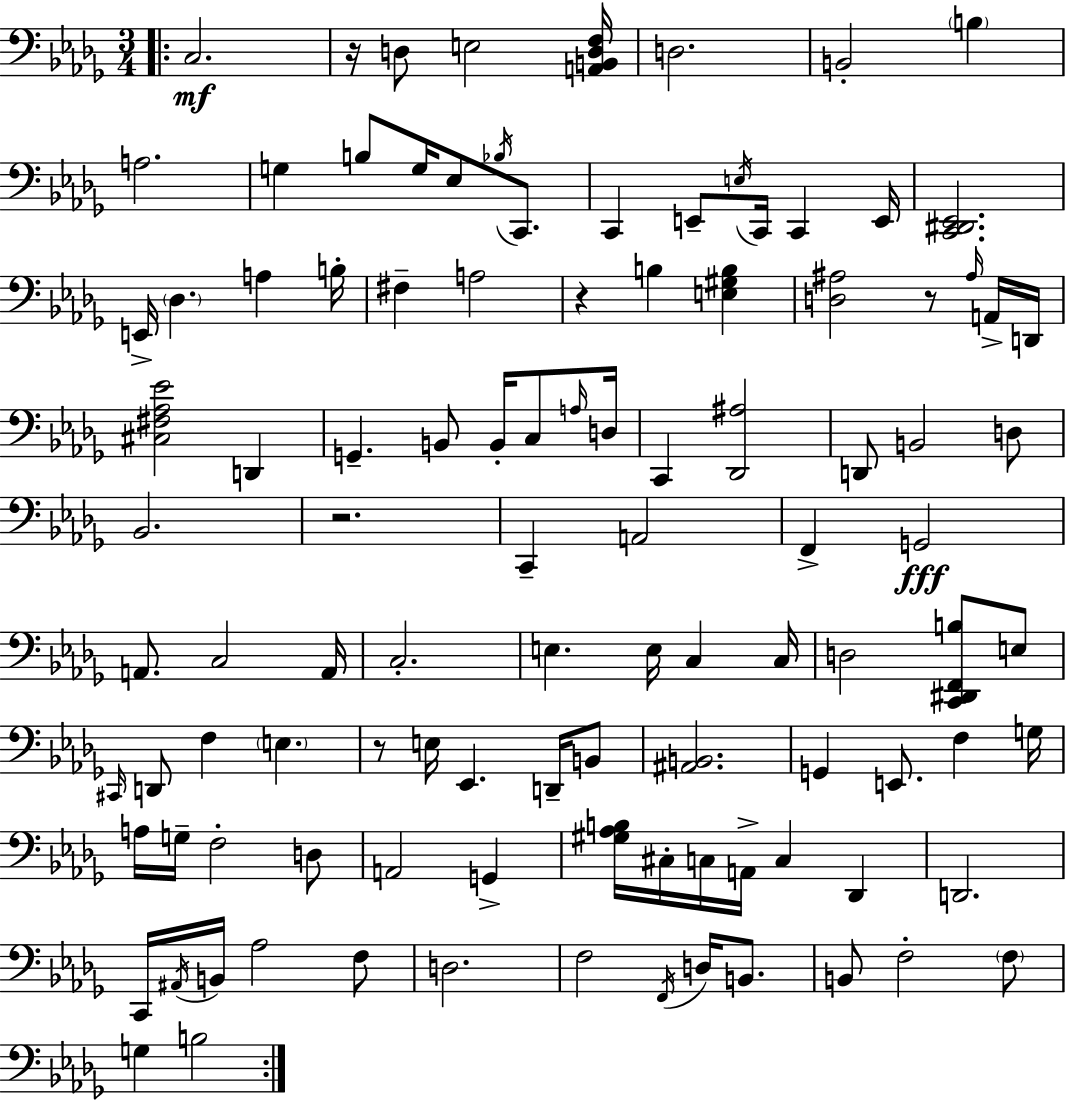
X:1
T:
M:3/4
L:1/8
K:Bbm clef=bass
|: !mf!C,6 | z/2 =D, =E,4 [=A,,=B,,=D,F,]/2 | =D,6 | .=B,,4 =B,2 |
=A,6 | =G,2 =B, =G,/2 E, {/_B,/2} C,,3/2 | C,,2 !tenuto!=E,, {/=E,/2} C,,/2 C,,2 =E,,/2 | [C,,^D,,E,,]6 |
!accent!=E,,/2 D,3 =A,2 .=B,/2 | !tenuto!^F,2 =A,4 | z2 =B,2 [=E,^G,=B,]2 | [=D,^A,]4 z {^A,/2} !accent!=A,,/2 =D,,/2 |
[^C,^F,A,E]4 =D,,2 | !tenuto!=G,,3 =B,, .=B,,/2 C, {=A,/2} =D,/2 | C,,2 [D,,^A,]4 | =D,, =B,,4 =D, |
B,,6 | z6 | !tenuto!C,,2 =A,,4 | !accent!F,,2 !fff!=G,,4 |
=A,,3/2 C,4 =A,,/2 | .C,6 | =E,3 =E,/2 C,2 C,/2 | =D,4 [C,,^D,,F,,=B,] =E, |
{^C,,/2} =D,, F,2 =E,3 | z =E,/2 _E,,3 !tenuto!=D,,/2 =B,, | [^A,,=B,,]6 | =G,,2 =E,,3/2 F,2 =G,/2 |
=A,/2 !tenuto!=G,/2 .F,4 =D, | =A,,4 !accent!=G,,2 | [^G,A,=B,]/2 .^C,/2 =C,/2 !accent!=A,,/2 =C,2 D,,2 | =D,,6 |
C,,/2 {/^A,,/2} =B,,/2 _A,4 F, | =D,6 | F,4 {/F,,/2} =D,/2 =B,,3/2 | =B,, .F,4 F, |
=G,2 =B,4 :|